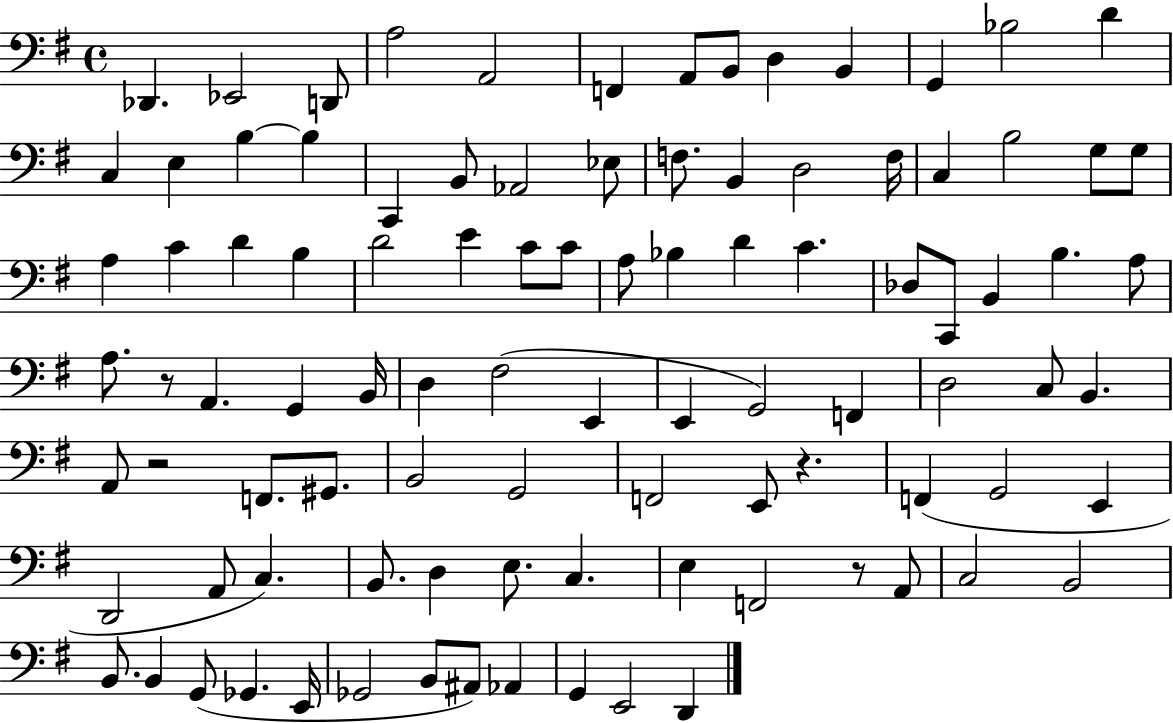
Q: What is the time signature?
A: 4/4